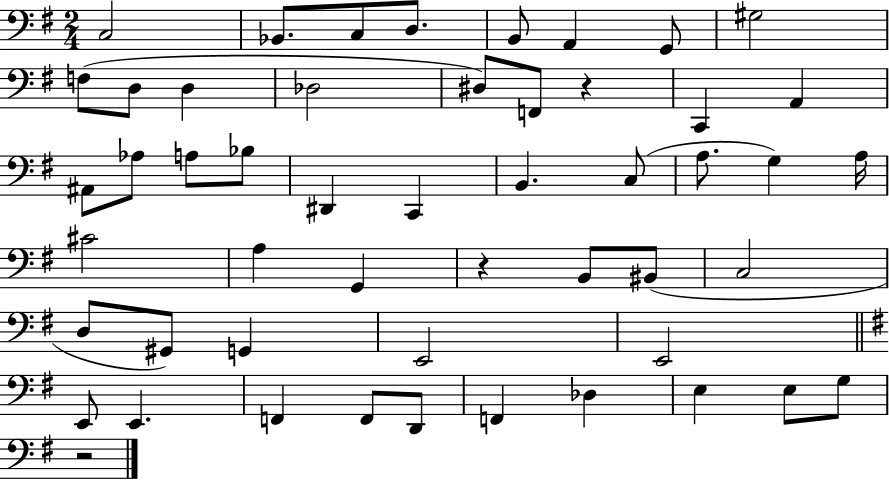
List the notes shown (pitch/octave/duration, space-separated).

C3/h Bb2/e. C3/e D3/e. B2/e A2/q G2/e G#3/h F3/e D3/e D3/q Db3/h D#3/e F2/e R/q C2/q A2/q A#2/e Ab3/e A3/e Bb3/e D#2/q C2/q B2/q. C3/e A3/e. G3/q A3/s C#4/h A3/q G2/q R/q B2/e B#2/e C3/h D3/e G#2/e G2/q E2/h E2/h E2/e E2/q. F2/q F2/e D2/e F2/q Db3/q E3/q E3/e G3/e R/h